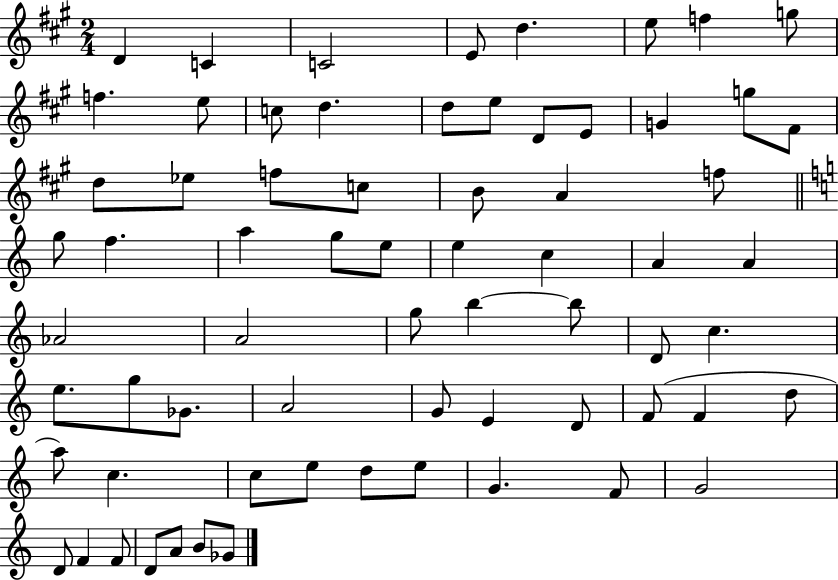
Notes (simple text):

D4/q C4/q C4/h E4/e D5/q. E5/e F5/q G5/e F5/q. E5/e C5/e D5/q. D5/e E5/e D4/e E4/e G4/q G5/e F#4/e D5/e Eb5/e F5/e C5/e B4/e A4/q F5/e G5/e F5/q. A5/q G5/e E5/e E5/q C5/q A4/q A4/q Ab4/h A4/h G5/e B5/q B5/e D4/e C5/q. E5/e. G5/e Gb4/e. A4/h G4/e E4/q D4/e F4/e F4/q D5/e A5/e C5/q. C5/e E5/e D5/e E5/e G4/q. F4/e G4/h D4/e F4/q F4/e D4/e A4/e B4/e Gb4/e